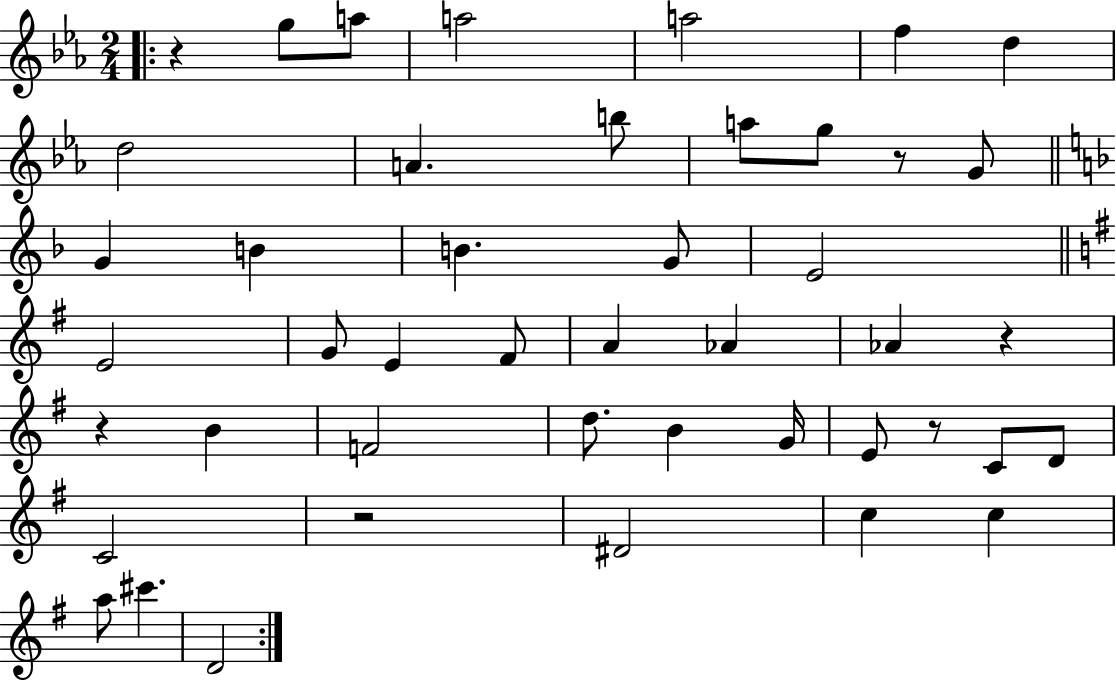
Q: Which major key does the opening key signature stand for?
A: Eb major